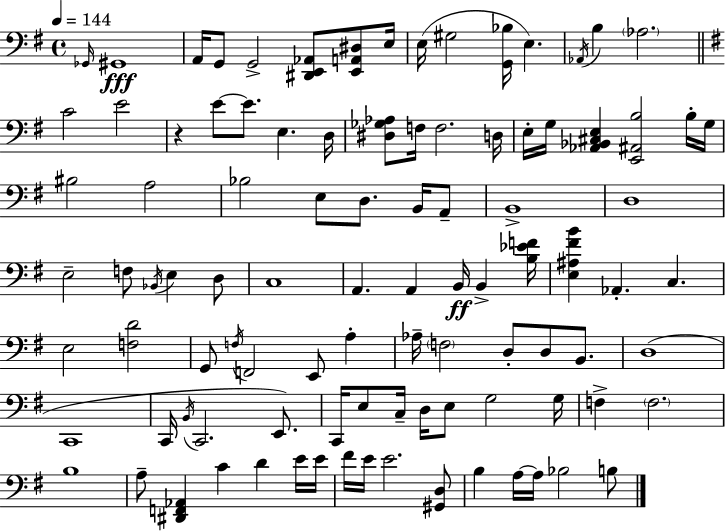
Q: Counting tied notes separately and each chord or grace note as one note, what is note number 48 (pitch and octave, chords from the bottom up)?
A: A2